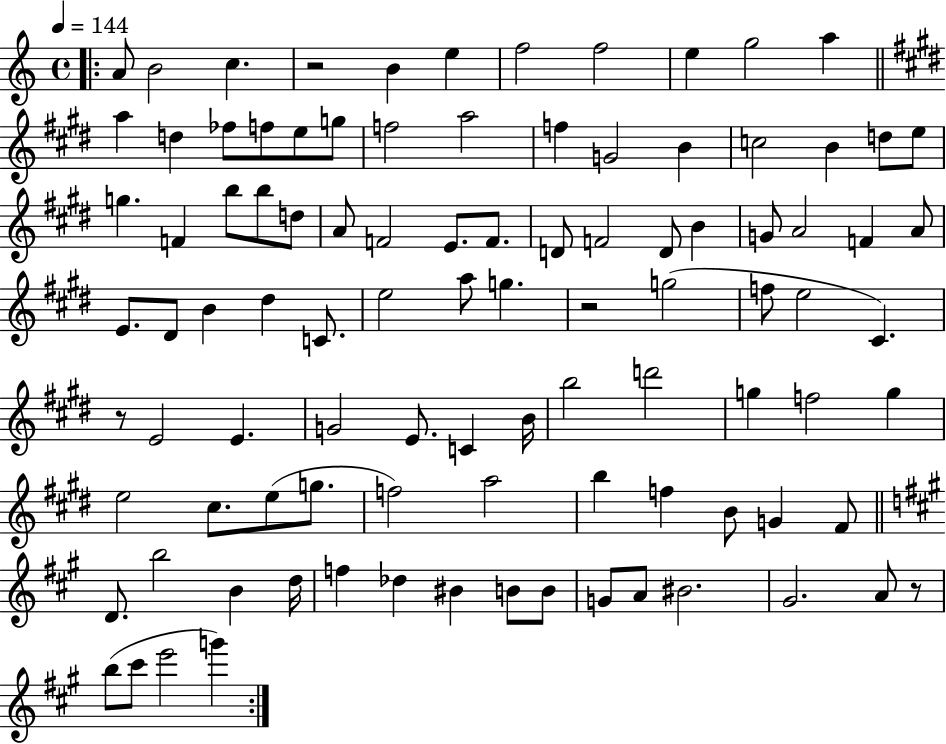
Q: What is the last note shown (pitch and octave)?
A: G6